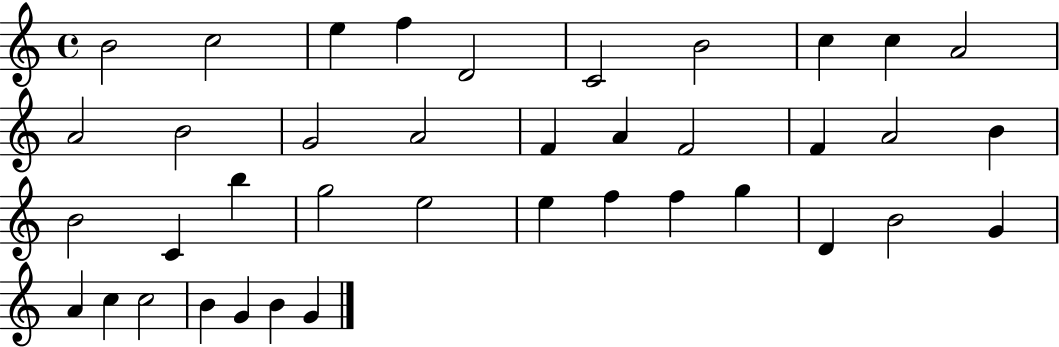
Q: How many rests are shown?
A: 0